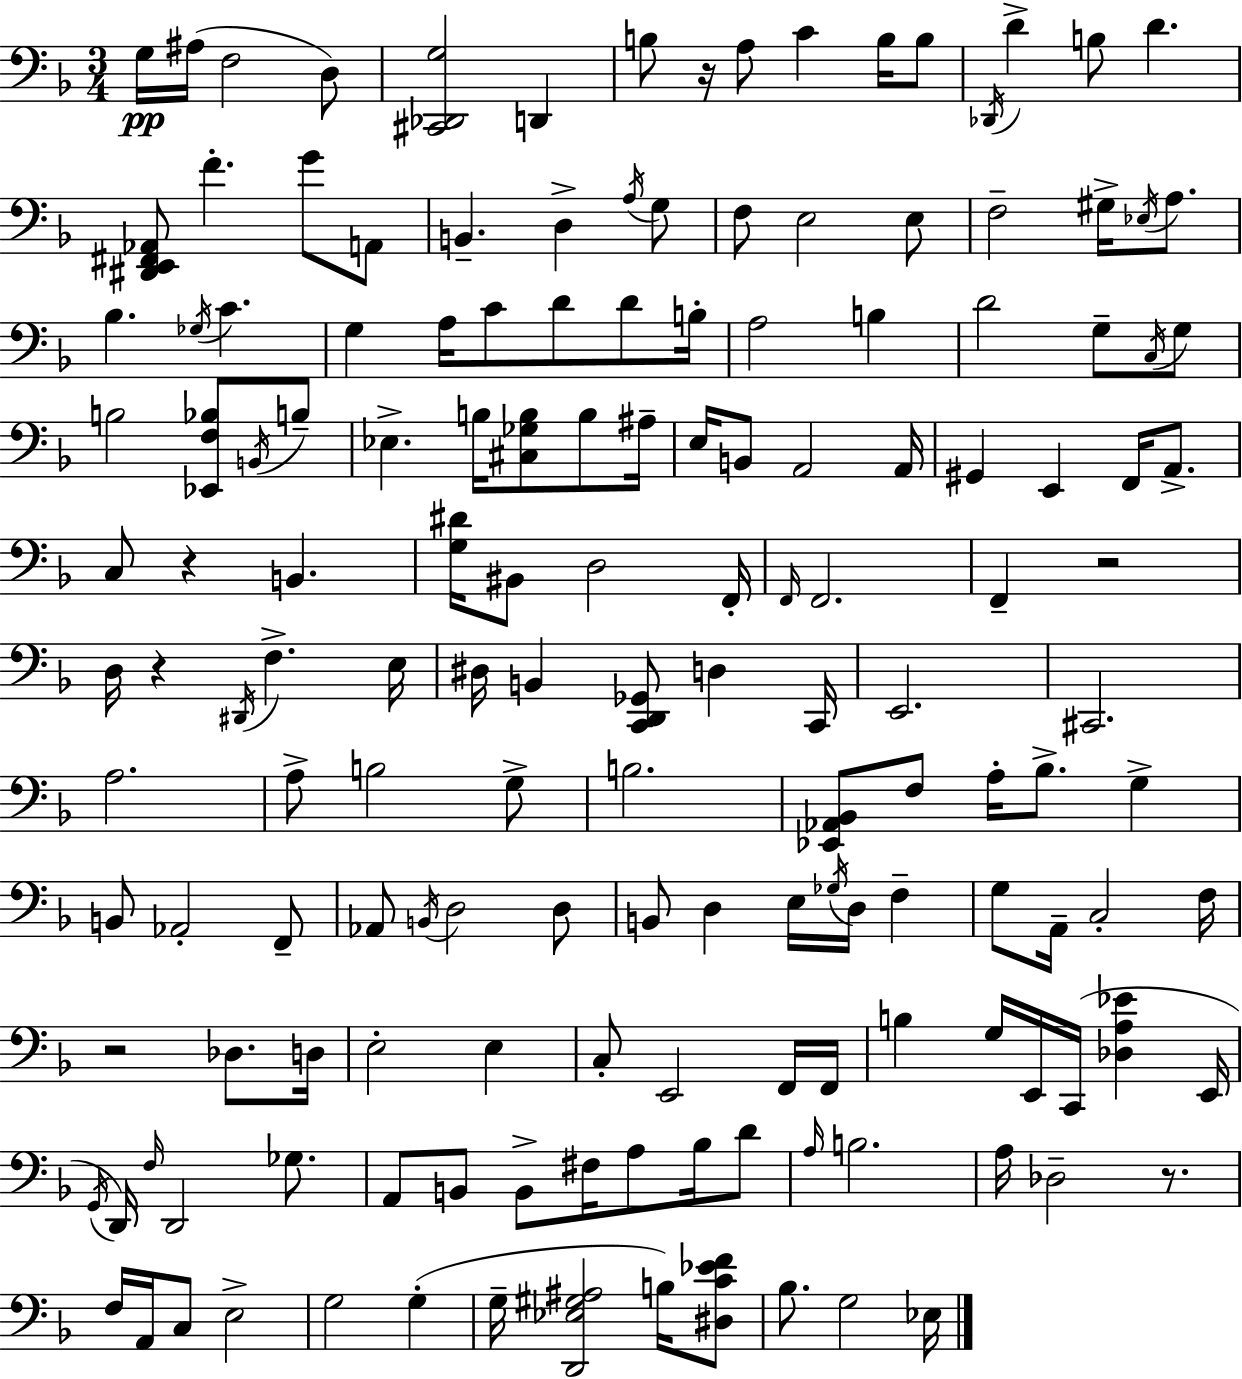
X:1
T:
M:3/4
L:1/8
K:Dm clef=bass
!pp!G,/2 (^A,/2 F,4 D,) | [^C,,_D,,G,]4 =D,,2 | =B, z/2 A, C2 =B,/2 =B, | {/_D,,/2} !accent!=D2 =B, =D3 |
[^D,,E,,^F,,_A,,] .=F3 G =A,, | !tenuto!=B,,3 !accent!D,2 {/A,/2} G, | F, E,4 E, | !tenuto!F,4 !accent!^G,/2 {/_E,/2} A,3/2 |
B,3 {/_G,/2} C3 | G,2 A,/2 C D D .=B,/2 | A,4 =B,2 | D4 !tenuto!G, {/C,/2} G, |
=B,4 [_E,,F,_B,] {/=B,,/2} !tenuto!=B, | !accent!_E,3 =B,/2 [^C,_G,=B,] =B, !tenuto!^A,/2 | E,/2 =B,, A,,4 A,,/2 | ^G,,2 E,,2 F,,/2 !accent!A,,3/2 |
C, z2 =B,,3 | [G,^D]/2 ^B,, =D,4 .F,,/2 | {F,,/2} F,,6 | !tenuto!F,,2 z4 |
D,/2 z2 {/^D,,/2} !accent!F,3 E,/2 | ^D,/2 =B,,2 [C,,=D,,_G,,] =D,2 C,,/2 | E,,6 | ^C,,6 |
A,6 | !accent!A, =B,4 !accent!G, | =B,6 | [_E,,_A,,B,,] F, .=A,/2 !accent!B,3/2 !accent!G,2 |
=B,, ._A,,4 !tenuto!F,, | _A,, {/=B,,/2} D,4 D, | =B,, D,2 E,/2 {/_G,/2} D,/2 !tenuto!F,2 | G, !tenuto!A,,/2 .C,4 F,/2 |
z4 _D,3/2 =D,/2 | .E,4 E,2 | .C, E,,4 F,,/2 F,,/2 | =B,2 G,/2 E,,/2 (C,,/2 [_D,A,_E]2 =E,,/2 |
{/G,,/2} D,,/2) {F,/2} D,,4 _G,3/2 | A,, =B,, !accent!=B,, ^F,/2 A, _B,/2 D | {A,/2} =B,6 | A,/2 !tenuto!_D,4 z3/2 |
F,/2 A,,/2 C, !accent!E,4 | G,4 (.G,2 | !tenuto!G,/2 [D,,_E,^G,^A,]4 =B,/2) [^D,C_EF] | B,3/2 G,4 _E,/2 |]